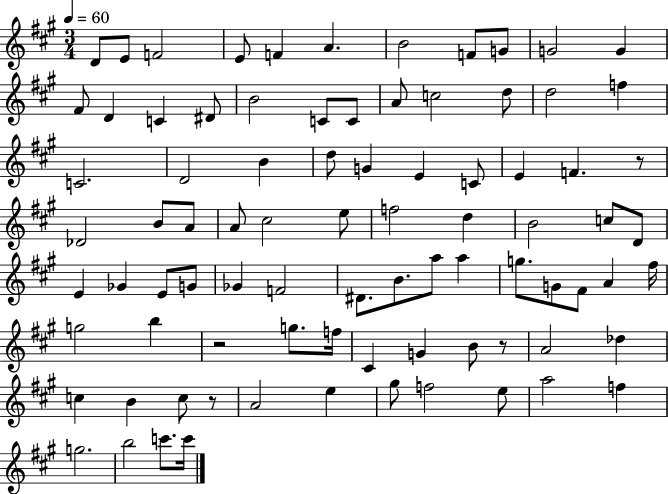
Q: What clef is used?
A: treble